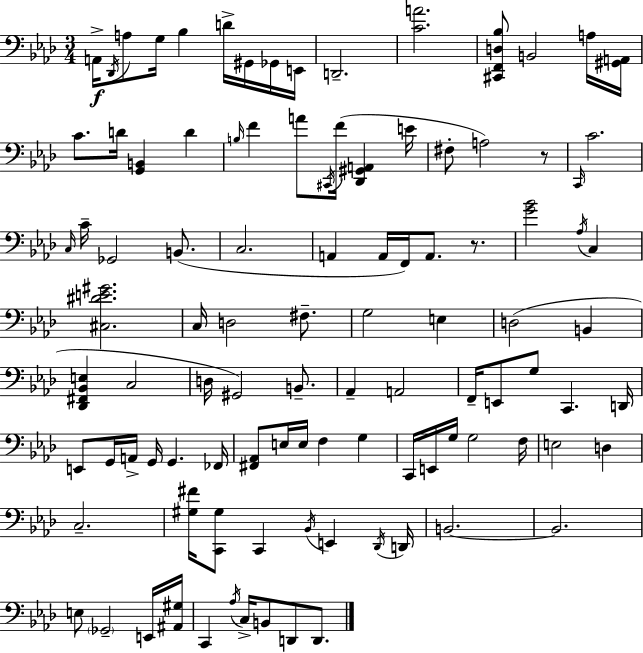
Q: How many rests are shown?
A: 2